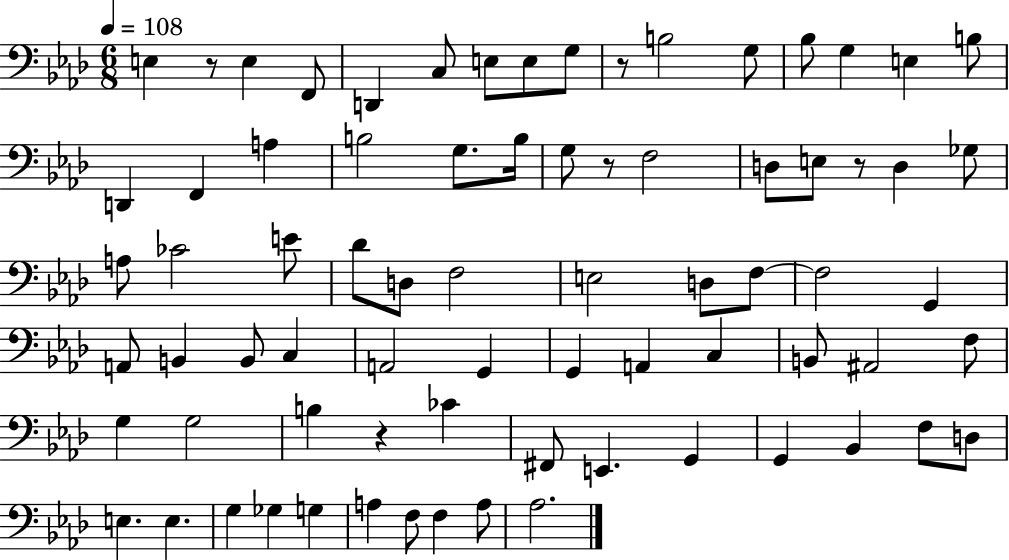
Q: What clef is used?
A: bass